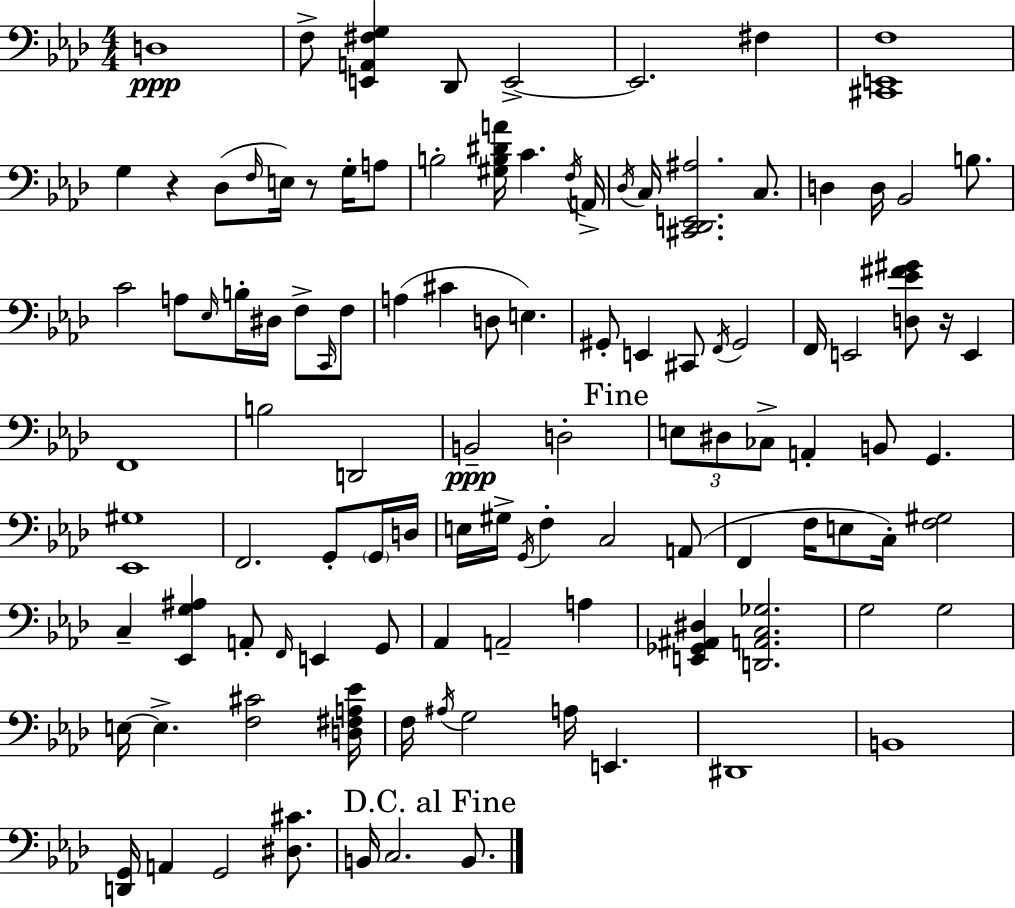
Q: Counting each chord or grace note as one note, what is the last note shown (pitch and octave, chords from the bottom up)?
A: B2